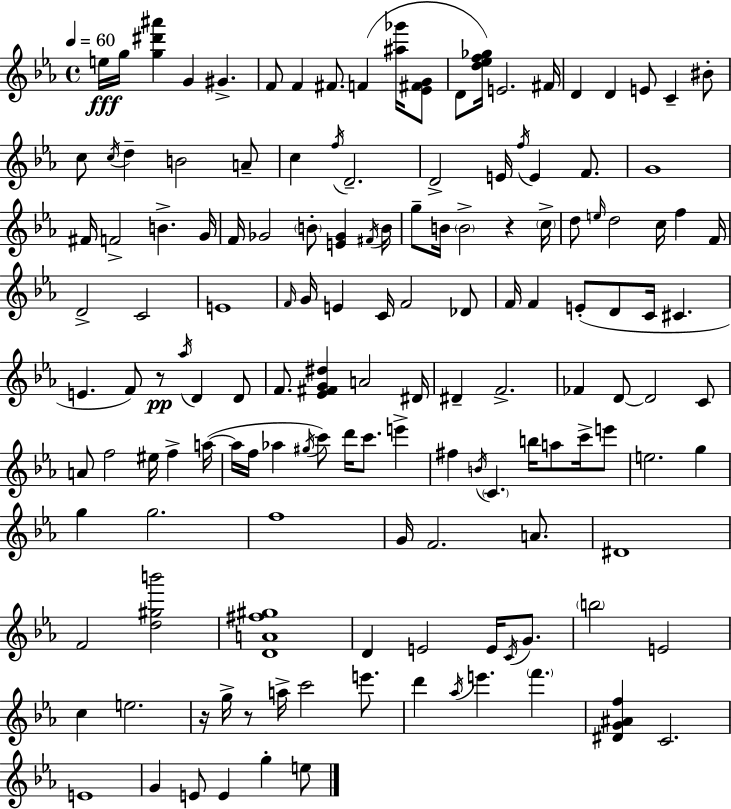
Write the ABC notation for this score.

X:1
T:
M:C
L:1/8
Q:1/4=60
K:Cm
!fff!=e/2 g/2 [g^d'^a']2 G2 !accent!^G3 | F F2 ^F3/2 (=F2 [^a_g']/2 [E^F=G] | D [def_g]/2) =E6 ^F/2 | D2 D2 =E !tenuto!C2 .^B |
c {/c/2} !tenuto!d2 =B4 !tenuto!=A | c2 {/f/2} !tenuto!D6 | !accent!D4 =E/2 {/f/2} =E2 F3/2 | G8 |
^F/2 !accent!=F4 !accent!=B3 G/2 | F/2 _G4 .=B [=E_G]2 {/^F/2} =B/2 | !tenuto!g =B/2 !accent!=B4 z2 !accent!c/2 | d {=e/2} d4 c/2 f2 F/2 |
!accent!D4 C4 | =E8 | {F/2} G/2 =E2 C/2 F4 _D | F/2 F2 (.=E D C/2 ^C3 |
=E3 F) !pp!z {/a/2} D2 D | F3/2 [E^FG^d]2 =A4 ^D/2 | !tenuto!^D2 !accent!F6 | _F2 D- D4 C |
=A f4 ^e/2 !accent!f2 (=a/2- | =a/2 f/2 _a2 {/^g/2} c') d'/2 c'3/2 !accent!=e'2 | ^f2 {/=B/2} C3 =b/2 =a !accent!c'/2 =e' | =e6 g2 |
g2 g6 | f8 | G/2 F6 =A3/2 | ^D8 |
F4 [d^g=b']4 | [D=A^f^g]8 | D2 =E4 =E/2 {/C/2} G3/2 | =b4 =E4 |
c2 =e6 | z/2 !accent!g/2 z !accent!=a/2 c'4 =e'3/2 | d'2 {/a/2} =e'3 f'3 | [^DG^Af]2 C6 |
=E8 | G2 =E =E2 .g2 =e |]